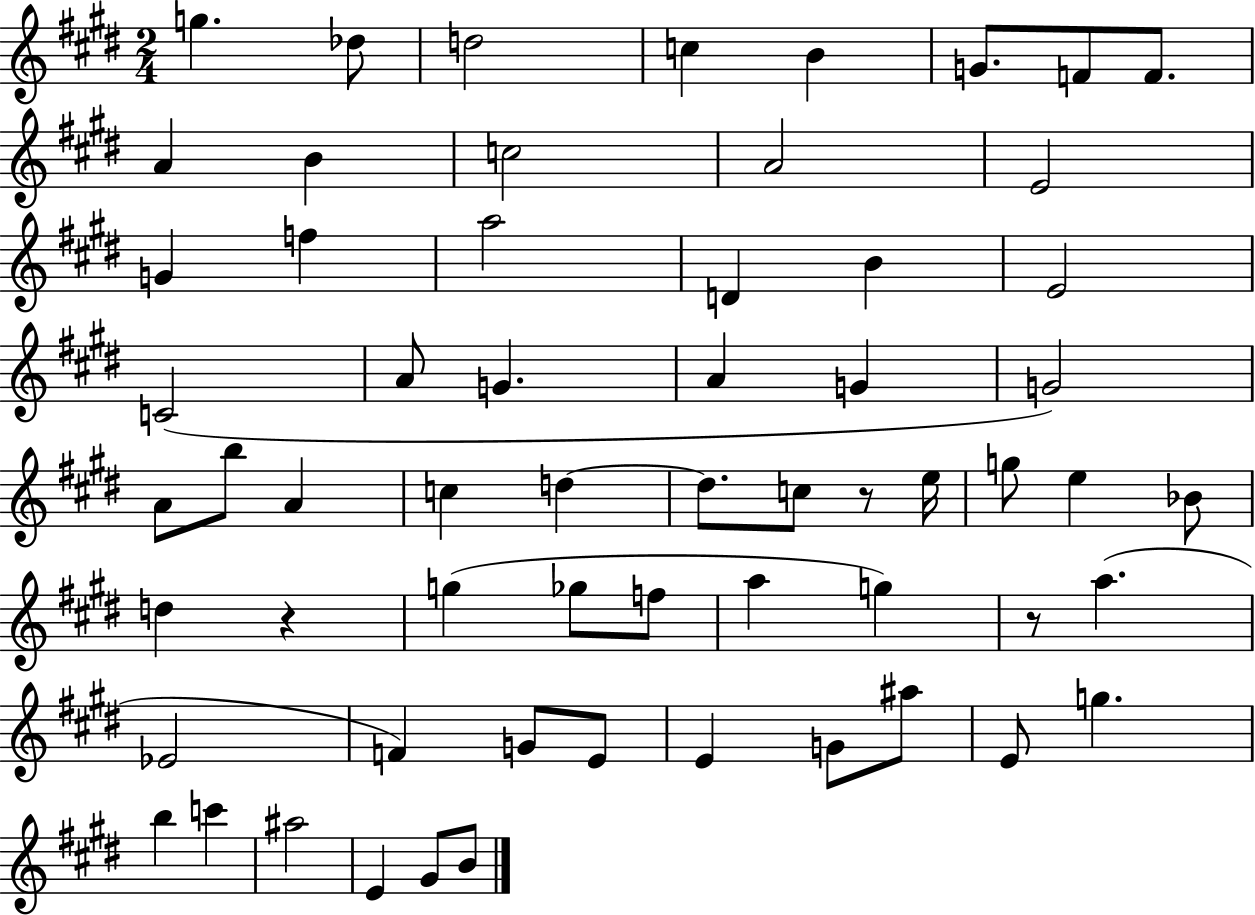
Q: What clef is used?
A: treble